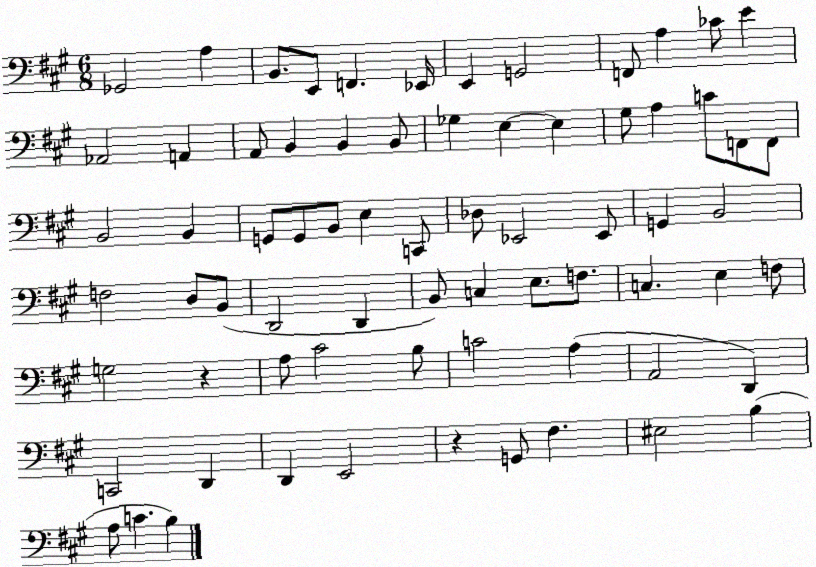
X:1
T:
M:6/8
L:1/8
K:A clef=bass
_G,,4 A,2 | B,,3/2 E,, =F,,3 _E,,/2 | E,,2 =G,,4 | =F,, A,2 _C E2 |
_A,,4 =A,,2 | A,, B,,2 B,,2 B,, | _G,2 E,2- E,2 | G, A,2 =C =F,, =F,, |
B,,4 B,,2 | =G,, =G,, B,, E,2 =C,, | _D, _E,,4 _E,, | =G,,2 B,,4 |
=F,4 D, (B,, | D,,4 D,,2 | B,,) =C,2 E,3/2 =F,3/2 | =C,3 E,2 =F, |
=G,4 z2 | A, C4 B, | =C4 (A,2 | A,,4 D,,2) |
=C,,4 D,,2 | D,,2 E,,4 | z2 =G,, F,3 | ^E,4 (B,2 |
A, =C3 B,2) |]